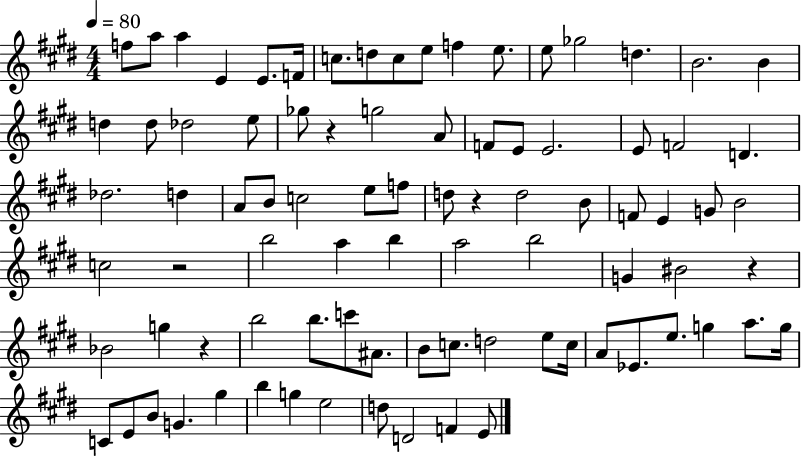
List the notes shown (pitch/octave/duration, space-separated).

F5/e A5/e A5/q E4/q E4/e. F4/s C5/e. D5/e C5/e E5/e F5/q E5/e. E5/e Gb5/h D5/q. B4/h. B4/q D5/q D5/e Db5/h E5/e Gb5/e R/q G5/h A4/e F4/e E4/e E4/h. E4/e F4/h D4/q. Db5/h. D5/q A4/e B4/e C5/h E5/e F5/e D5/e R/q D5/h B4/e F4/e E4/q G4/e B4/h C5/h R/h B5/h A5/q B5/q A5/h B5/h G4/q B#4/h R/q Bb4/h G5/q R/q B5/h B5/e. C6/e A#4/e. B4/e C5/e. D5/h E5/e C5/s A4/e Eb4/e. E5/e. G5/q A5/e. G5/s C4/e E4/e B4/e G4/q. G#5/q B5/q G5/q E5/h D5/e D4/h F4/q E4/e